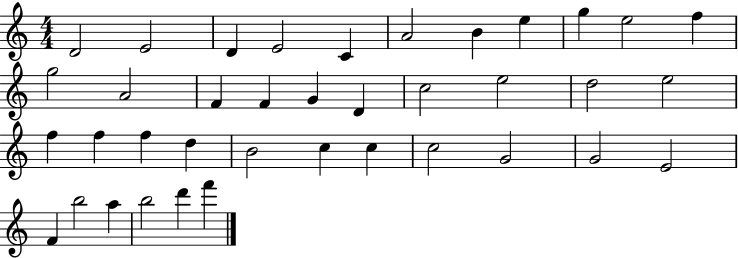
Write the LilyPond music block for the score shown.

{
  \clef treble
  \numericTimeSignature
  \time 4/4
  \key c \major
  d'2 e'2 | d'4 e'2 c'4 | a'2 b'4 e''4 | g''4 e''2 f''4 | \break g''2 a'2 | f'4 f'4 g'4 d'4 | c''2 e''2 | d''2 e''2 | \break f''4 f''4 f''4 d''4 | b'2 c''4 c''4 | c''2 g'2 | g'2 e'2 | \break f'4 b''2 a''4 | b''2 d'''4 f'''4 | \bar "|."
}